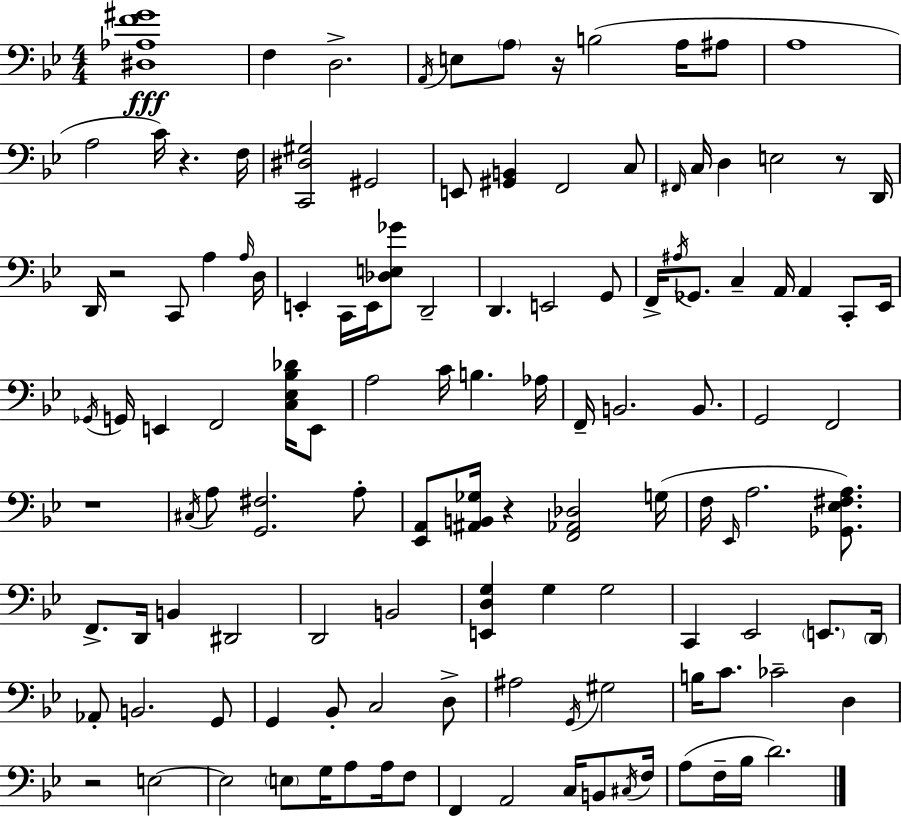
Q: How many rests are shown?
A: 7